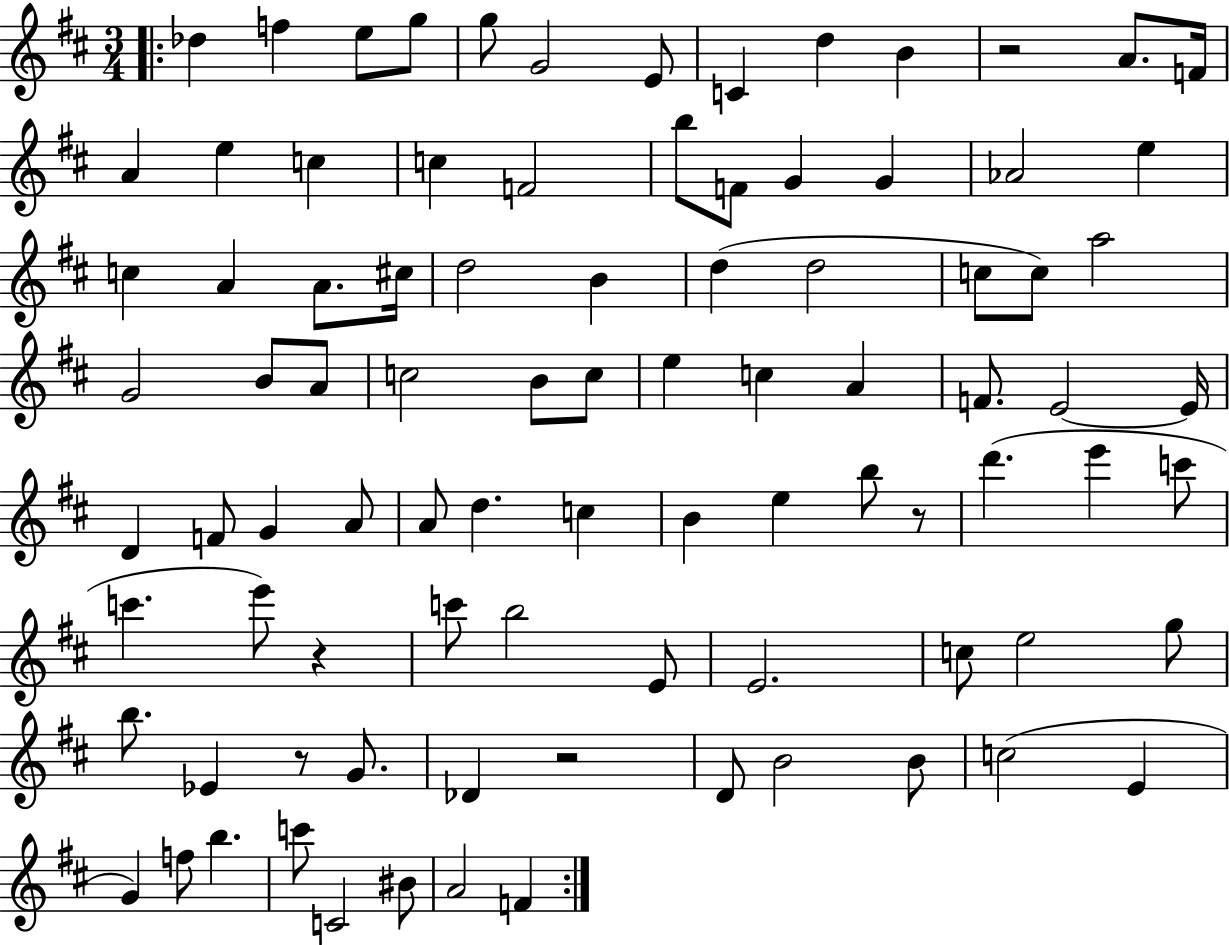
Db5/q F5/q E5/e G5/e G5/e G4/h E4/e C4/q D5/q B4/q R/h A4/e. F4/s A4/q E5/q C5/q C5/q F4/h B5/e F4/e G4/q G4/q Ab4/h E5/q C5/q A4/q A4/e. C#5/s D5/h B4/q D5/q D5/h C5/e C5/e A5/h G4/h B4/e A4/e C5/h B4/e C5/e E5/q C5/q A4/q F4/e. E4/h E4/s D4/q F4/e G4/q A4/e A4/e D5/q. C5/q B4/q E5/q B5/e R/e D6/q. E6/q C6/e C6/q. E6/e R/q C6/e B5/h E4/e E4/h. C5/e E5/h G5/e B5/e. Eb4/q R/e G4/e. Db4/q R/h D4/e B4/h B4/e C5/h E4/q G4/q F5/e B5/q. C6/e C4/h B#4/e A4/h F4/q